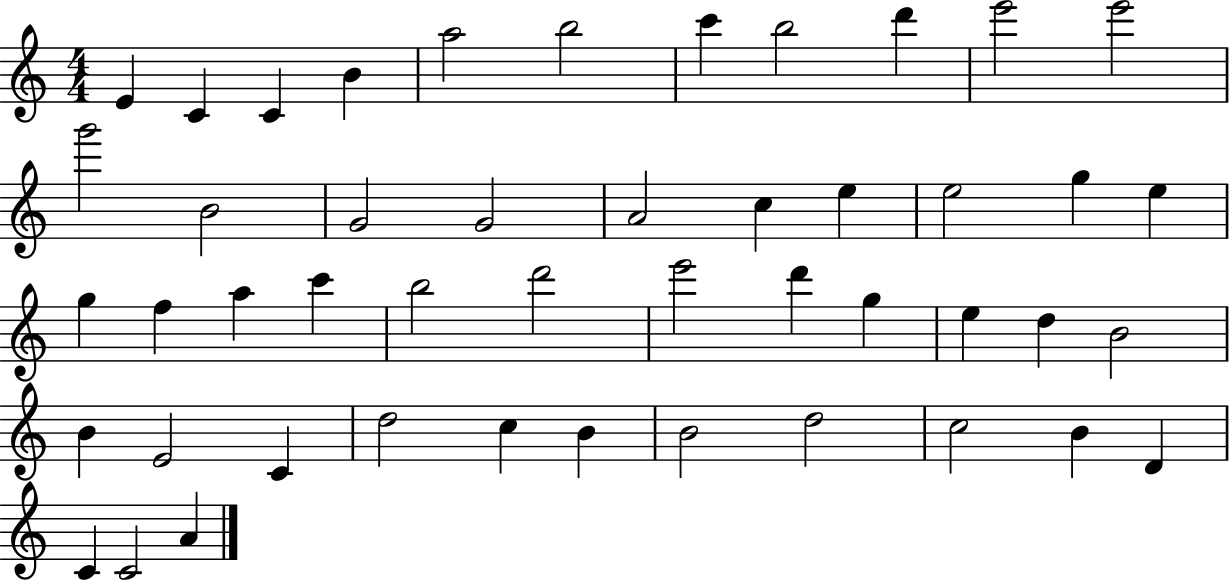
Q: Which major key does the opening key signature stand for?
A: C major